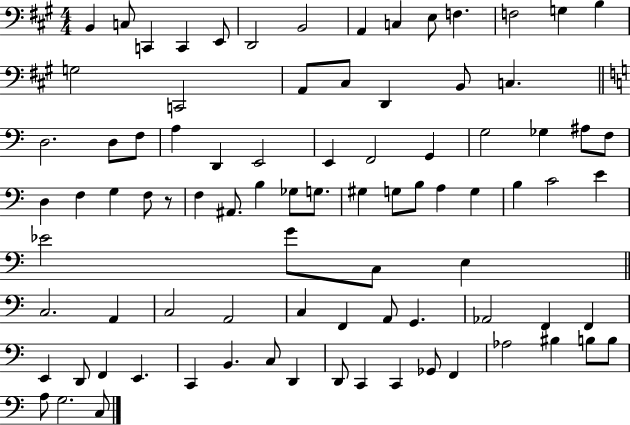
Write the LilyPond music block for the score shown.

{
  \clef bass
  \numericTimeSignature
  \time 4/4
  \key a \major
  b,4 c8 c,4 c,4 e,8 | d,2 b,2 | a,4 c4 e8 f4. | f2 g4 b4 | \break g2 c,2 | a,8 cis8 d,4 b,8 c4. | \bar "||" \break \key a \minor d2. d8 f8 | a4 d,4 e,2 | e,4 f,2 g,4 | g2 ges4 ais8 f8 | \break d4 f4 g4 f8 r8 | f4 ais,8. b4 ges8 g8. | gis4 g8 b8 a4 g4 | b4 c'2 e'4 | \break ees'2 g'8 c8 e4 | \bar "||" \break \key a \minor c2. a,4 | c2 a,2 | c4 f,4 a,8 g,4. | aes,2 f,4 f,4 | \break e,4 d,8 f,4 e,4. | c,4 b,4. c8 d,4 | d,8 c,4 c,4 ges,8 f,4 | aes2 bis4 b8 b8 | \break a8 g2. c8 | \bar "|."
}